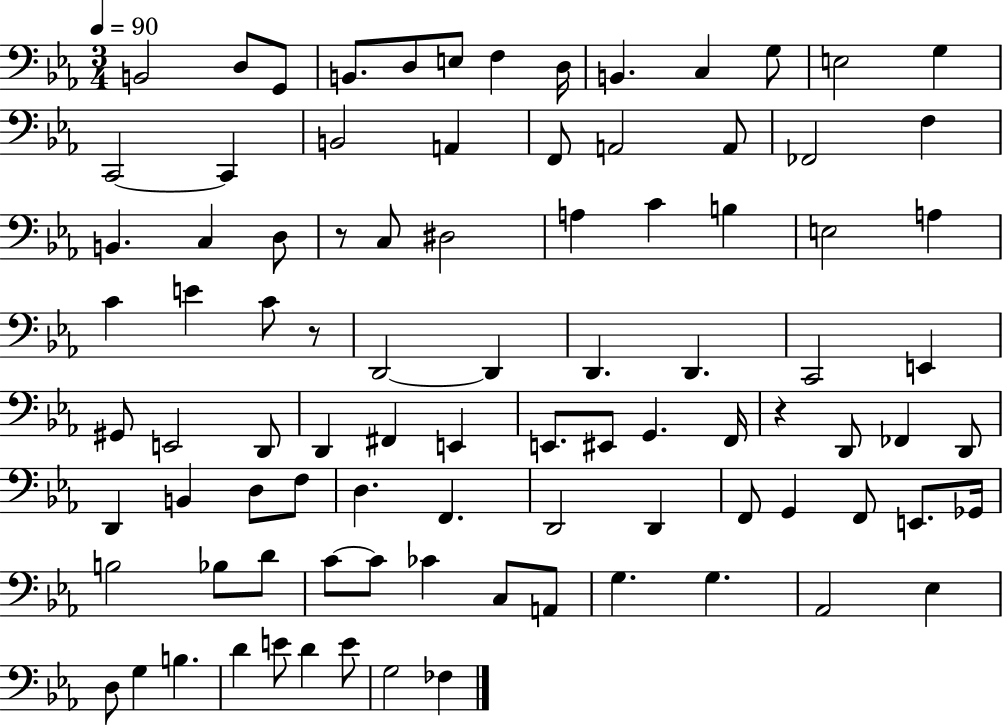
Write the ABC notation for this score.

X:1
T:
M:3/4
L:1/8
Q:1/4=90
K:Eb clef=bass
=B,,4 D, G,, | =B,,3/2 D, =E, F,2 D,/2 | =B,,3 C,2 G, | =E,4 G,2 |
C,,4- C,,2 | =B,,4 =A,,2 | F,, =A,,4 =A,, | _F,,4 =F,2 |
=B,,3 C,2 D, | z C, ^D,4 | =A,2 C2 =B,2 | =E,4 =A,2 |
C2 =E2 C z | D,,4- D,,2 | D,,3 D,,3 | C,,4 =E,,2 |
^G,, =E,,4 D,, | D,,2 ^F,,2 =E,,2 | =E,,3/2 ^E,, G,,3 F,,/2 | z2 D,, _F,,2 D,, |
D,,2 =B,,2 D, F, | D,3 F,,3 | D,,4 D,,2 | F,, G,,2 F,, =E,,3/2 _G,,/2 |
=B,4 _B, D | C- C _C2 =C, =A,, | G,3 G,3 | A,,4 E,2 |
D, G,2 =B,3 | D2 =E D2 =E | G,4 _F,2 |]